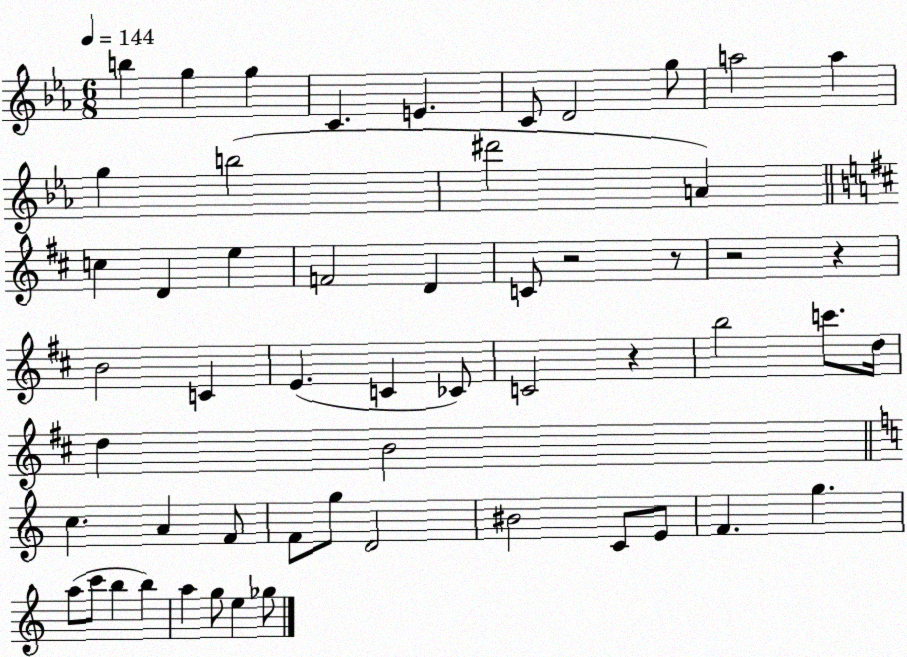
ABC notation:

X:1
T:
M:6/8
L:1/8
Q:1/4=144
K:Eb
=b2 g2 g2 | C3 =E3 | C D4 g | =a4 =a2 |
g2 (=b4 | ^d'4 =A2) ||
K:Bm
=c2 D2 e2 | =F4 D2 | =C z4 z | z4 z2 |
B4 =C2 | (E3 =C2 _C) | =C4 z2 | b4 =c'3/2 d/2 |
d2 B4 ||
K:C
c3 A2 F | F g D4 | ^B4 C E | F3 g3 |
(a c' b2 b2) | a2 g e2 _g |]